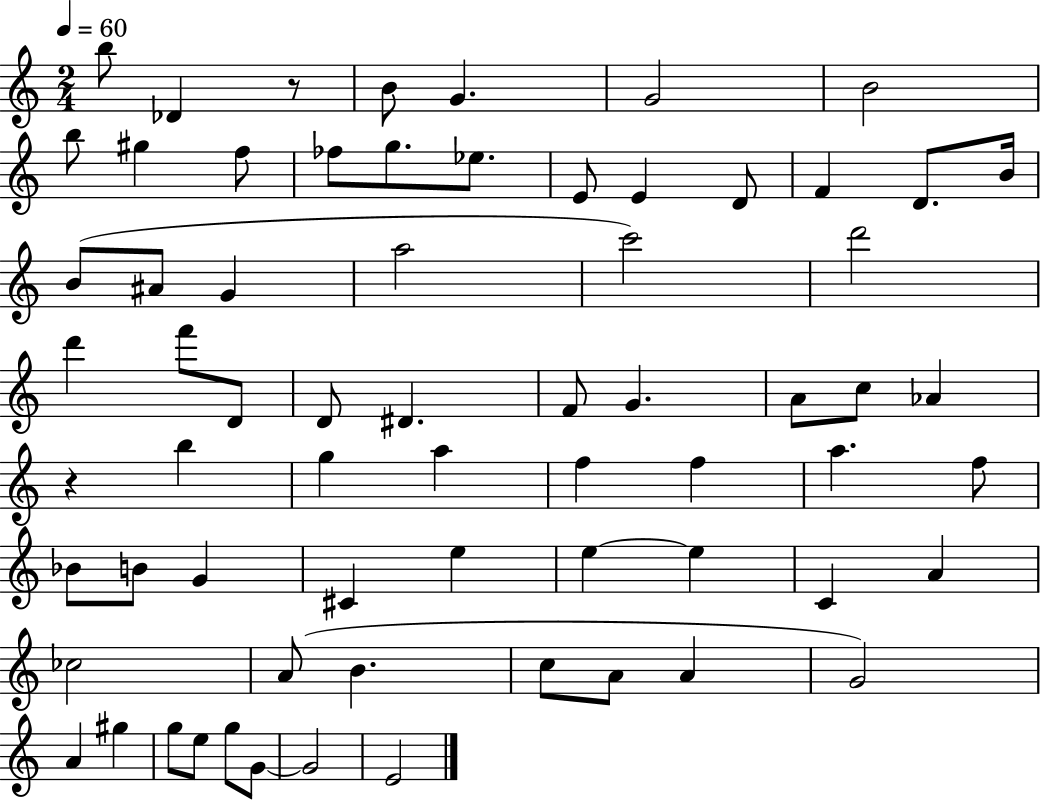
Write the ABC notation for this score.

X:1
T:
M:2/4
L:1/8
Q:1/4=60
K:C
b _D2 z | B G3 | G4 | B4 |
b ^g2 f | _f g3/2 _e3/2 | E E2 D | F2 D3/2 B/2 |
(B ^A G2 | a4 | c'4) | d'4 |
d'2 f' D | D ^D3 | F G3 | A c _A2 |
z2 b2 | g2 a2 | f2 f2 | a3 f |
_B =B G2 | ^C2 e2 | e2- e2 | C2 A2 |
_c4 | (A B3 | c A A2 | G4) |
A2 ^g2 | g e g G- | G4 | E4 |]